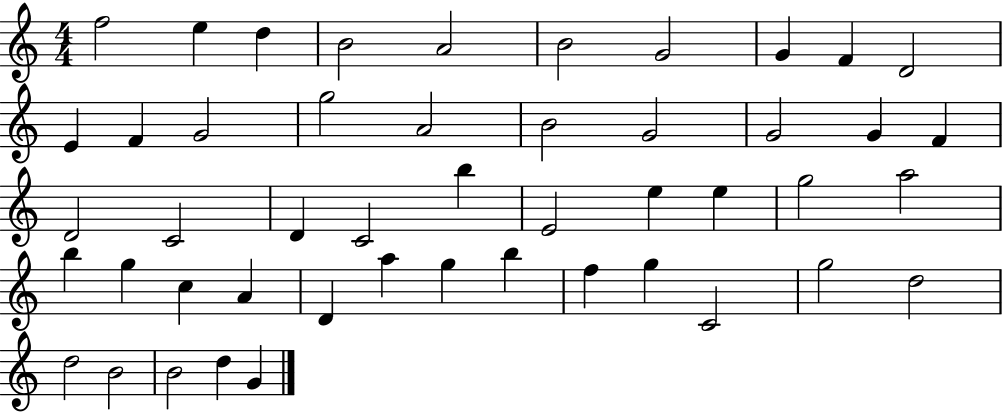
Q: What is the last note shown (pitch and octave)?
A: G4